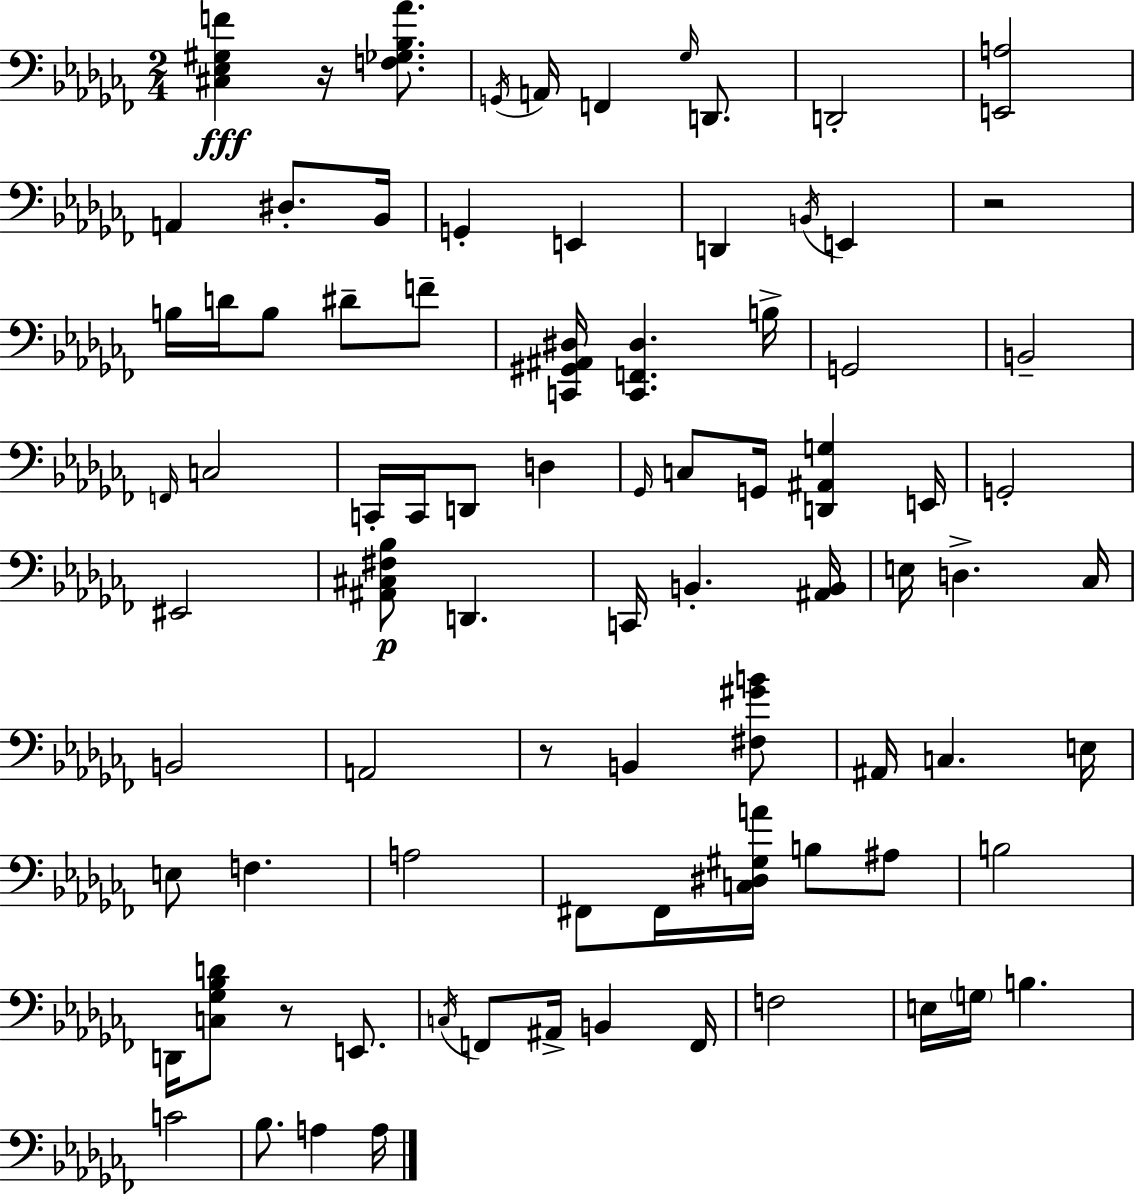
{
  \clef bass
  \numericTimeSignature
  \time 2/4
  \key aes \minor
  <cis ees gis f'>4\fff r16 <f ges bes aes'>8. | \acciaccatura { g,16 } a,16 f,4 \grace { ges16 } d,8. | d,2-. | <e, a>2 | \break a,4 dis8.-. bes,16 | g,4-. e,4 | d,4 \acciaccatura { b,16 } e,4 | r2 | \break b16 d'16 b8 dis'8-- f'8-- | <c, gis, ais, dis>16 <c, f, dis>4. b16-> | g,2 | b,2-- | \break \grace { f,16 } c2 | c,16-. c,16 d,8 d4 | \grace { ges,16 } c8 g,16 <d, ais, g>4 e,16 | g,2-. | \break eis,2 | <ais, cis fis bes>8\p d,4. | c,16 b,4.-. <ais, b,>16 | e16 d4.-> ces16 | \break b,2 | a,2 | r8 b,4 <fis gis' b'>8 | ais,16 c4. e16 | \break e8 f4. | a2 | fis,8 fis,16 <c dis gis a'>16 b8 ais8 | b2 | \break d,16 <c ges bes d'>8 r8 e,8. | \acciaccatura { c16 } f,8 ais,16-> b,4 f,16 | f2 | e16 \parenthesize g16 b4. | \break c'2 | bes8. a4 a16 | \bar "|."
}